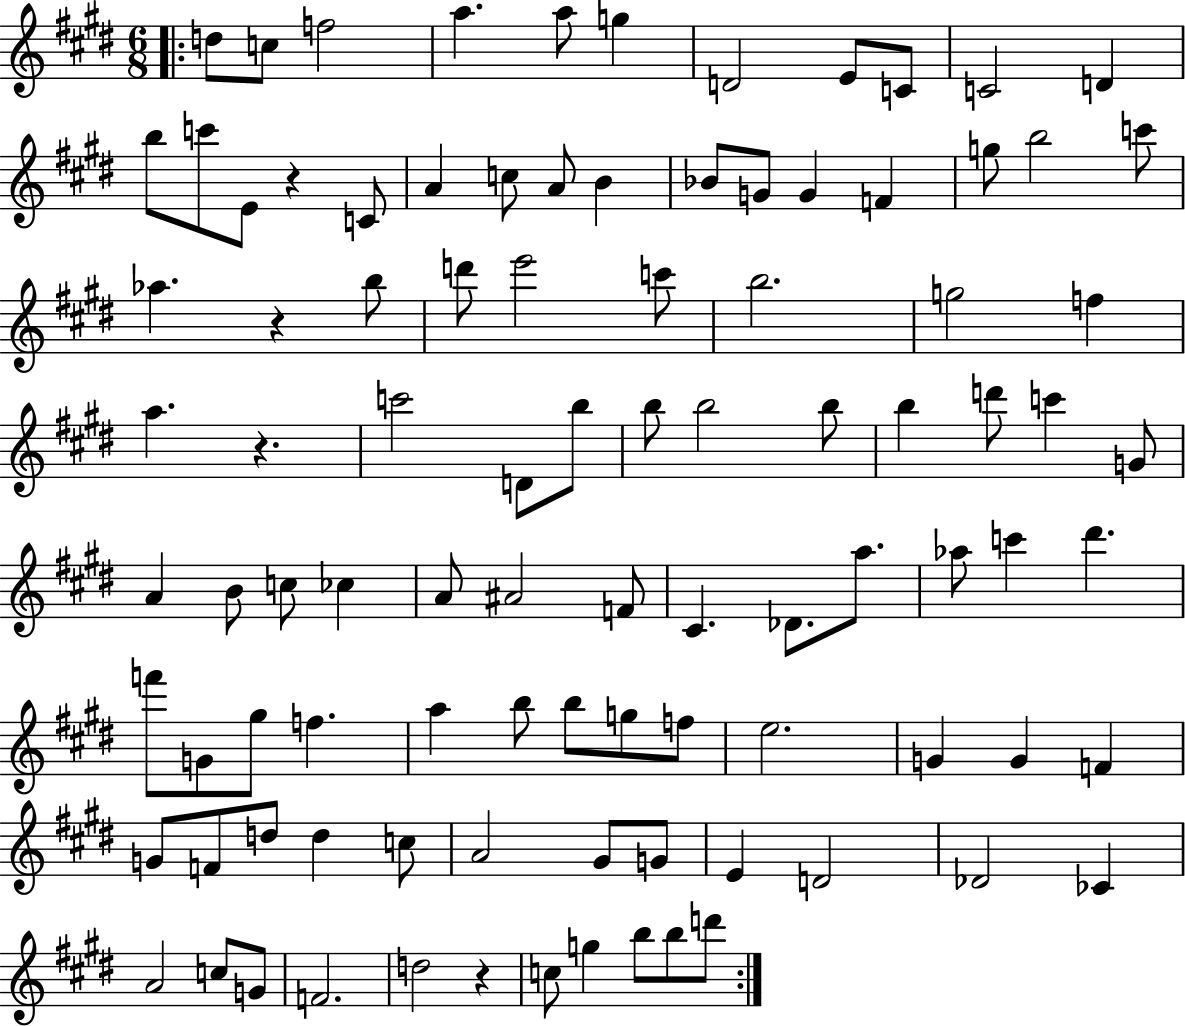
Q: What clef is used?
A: treble